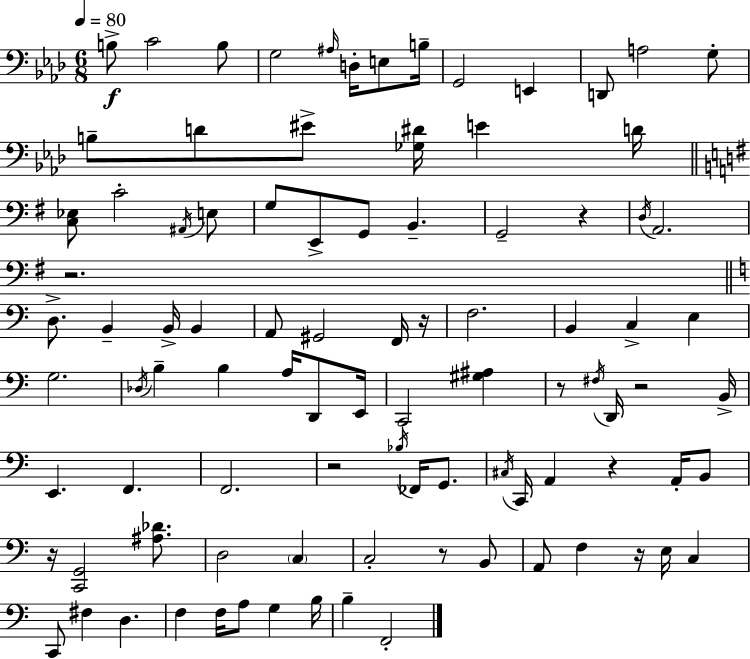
B3/e C4/h B3/e G3/h {A#3/s} D3/s E3/e B3/s G2/h E2/q D2/e A3/h G3/e B3/e D4/e E#4/e [Gb3,D#4]/s E4/q D4/s [C3,Eb3]/e C4/h {A#2/s} E3/e G3/e E2/e G2/e B2/q. G2/h R/q {D3/s} A2/h. R/h. D3/e. B2/q B2/s B2/q A2/e G#2/h F2/s R/s F3/h. B2/q C3/q E3/q G3/h. {Db3/s} B3/q B3/q A3/s D2/e E2/s C2/h [G#3,A#3]/q R/e {F#3/s} D2/s R/h B2/s E2/q. F2/q. F2/h. R/h {Bb3/s} Fb2/s G2/e. {C#3/s} C2/s A2/q R/q A2/s B2/e R/s [C2,G2]/h [A#3,Db4]/e. D3/h C3/q C3/h R/e B2/e A2/e F3/q R/s E3/s C3/q C2/e F#3/q D3/q. F3/q F3/s A3/e G3/q B3/s B3/q F2/h